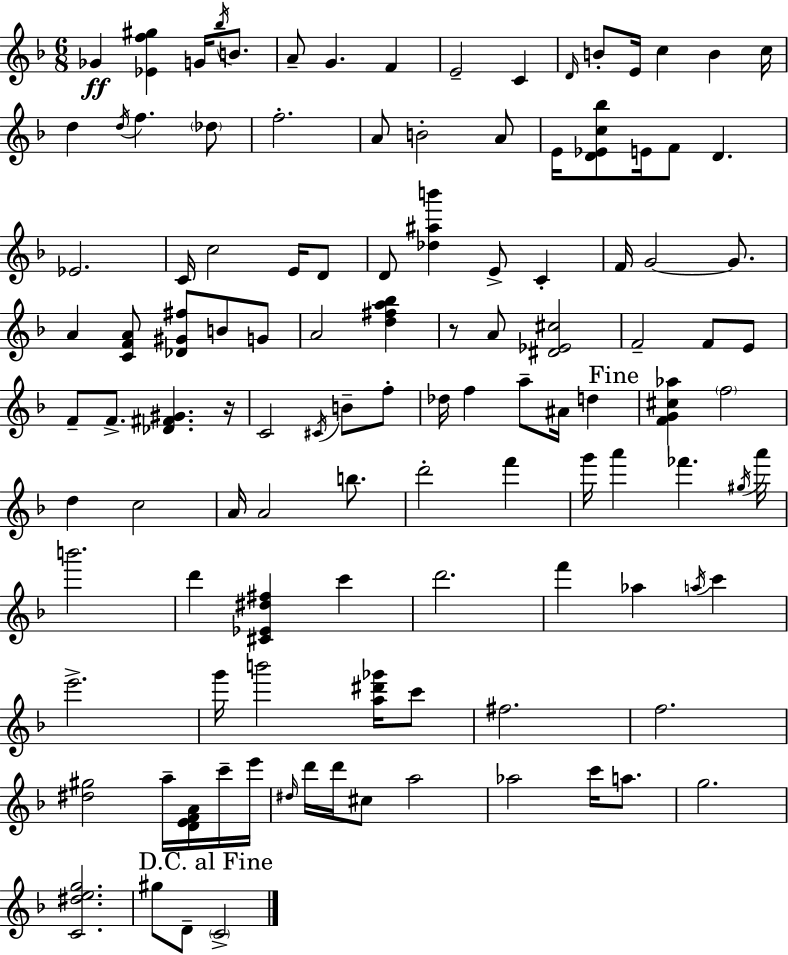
X:1
T:
M:6/8
L:1/8
K:F
!ff!_G2 [_Ef^g]2 =G/2 {/b/2} =B3/2 | !tenuto!A G3 F2 | !tenuto!E4 C2 | {D/2} .=B E/2 c2 =B2 c/2 |
d2 {/d/2} f3 _d | .f6 | A .=B4 A | E/2 [D_Ecb] =E/2 F D3 |
_E6 | C/2 c4 E/2 D | D [_d^a=b']2 !accent!E .C2 | F/2 G4- G3/2 |
A2 [CFA] [_D^G^f] =B =G | A4 [d^fab]2 | z A [^D_E^c]4 | !tenuto!F4 F E |
!tenuto!F !accent!F3/2 [_D^F^G]3 z/2 | C4 {/^C/2} !tenuto!=B .f | _d/2 f2 !tenuto!a ^A/2 =d2 "^Fine"| [FG^c_a]2 f4 |
d2 c4 | A/2 A4 =b3/2 | .d'4 f'2 | g'/2 a'2 _f'3 {/^g/2} a'/2 |
=b'6 | d'2 [^C_E^d^f]2 =c'2 | d'6 | f'2 _a2 {/=a/2} c'2 |
!accent!e'6 | g'/2 =b'4 [a^d'_g']/2 c' | ^f6 | f6 |
[^d^g]4 !tenuto!a/2 [=DEFA]/2 !tenuto!c'/2 e'/2 | {^d/2} =d'/2 =d'/2 ^c a4 | _a4 c'/2 =a3/2 | g6 |
[C^deg]6 | ^g !tenuto!D !accent!C4 "^D.C. al Fine"|]